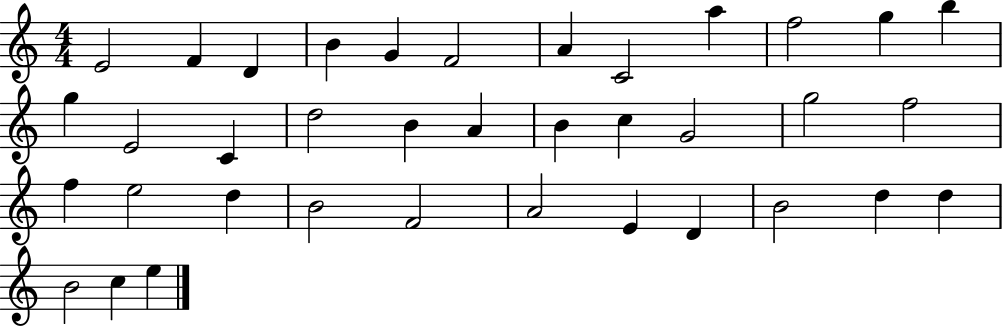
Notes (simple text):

E4/h F4/q D4/q B4/q G4/q F4/h A4/q C4/h A5/q F5/h G5/q B5/q G5/q E4/h C4/q D5/h B4/q A4/q B4/q C5/q G4/h G5/h F5/h F5/q E5/h D5/q B4/h F4/h A4/h E4/q D4/q B4/h D5/q D5/q B4/h C5/q E5/q